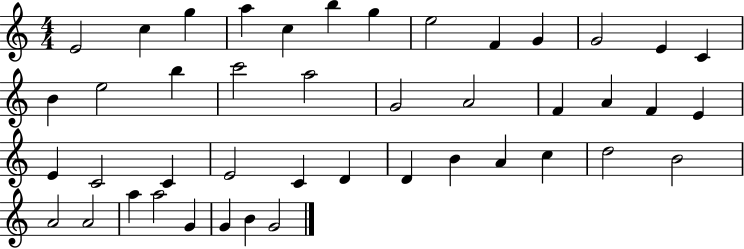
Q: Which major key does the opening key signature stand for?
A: C major